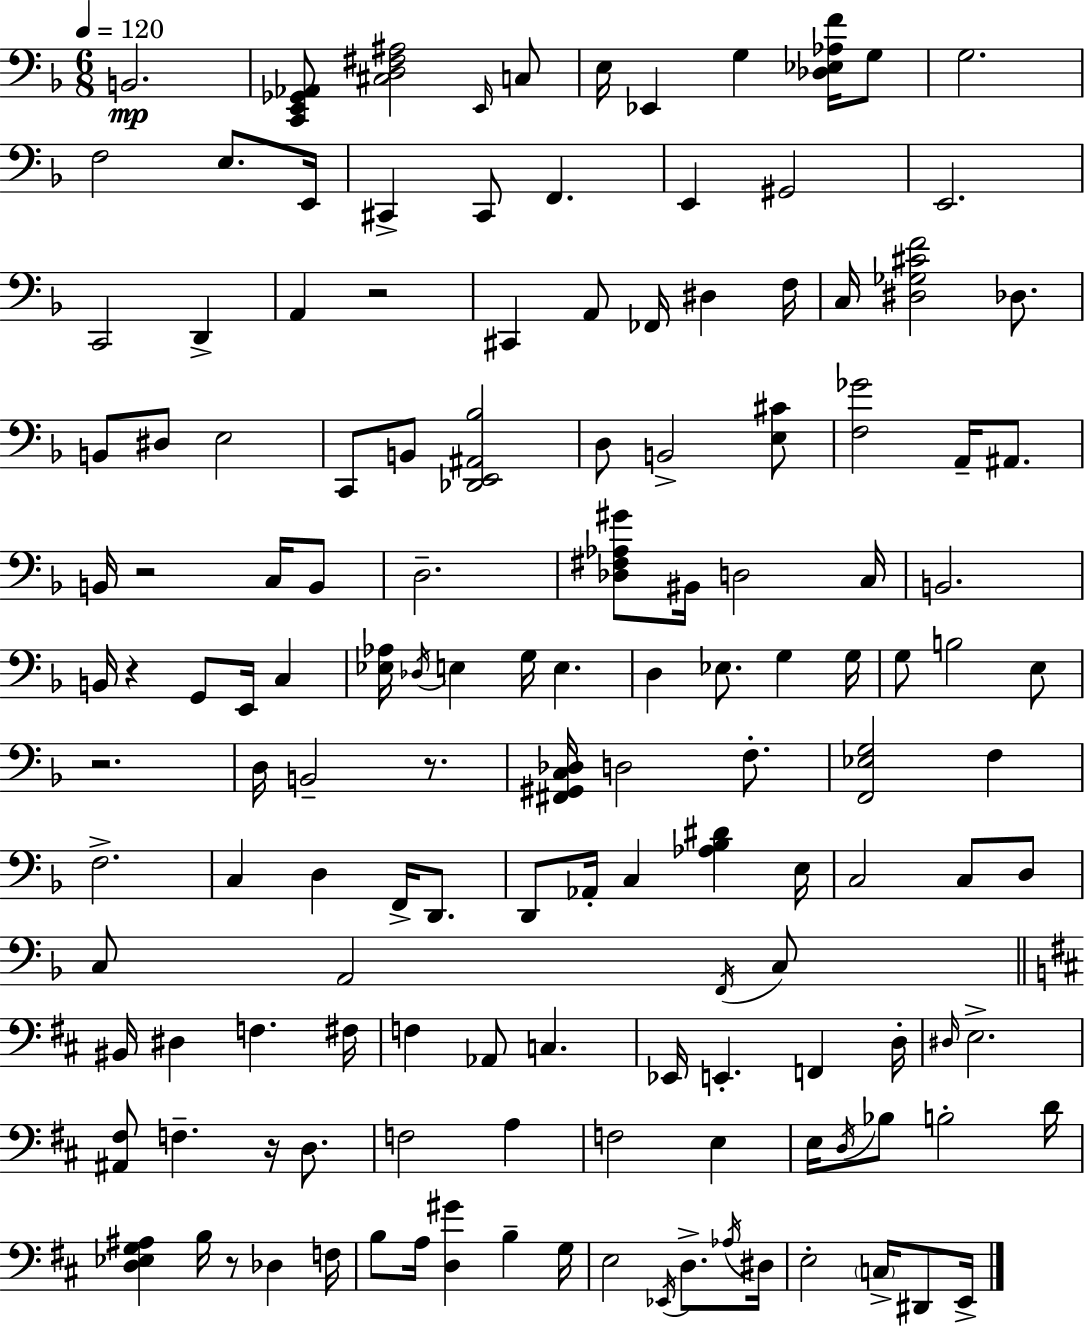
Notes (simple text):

B2/h. [C2,E2,Gb2,Ab2]/e [C#3,D3,F#3,A#3]/h {E2/s} C3/e E3/s Eb2/q G3/q [Db3,Eb3,Ab3,F4]/s G3/e G3/h. F3/h E3/e. E2/s C#2/q C#2/e F2/q. E2/q G#2/h E2/h. C2/h D2/q A2/q R/h C#2/q A2/e Fb2/s D#3/q F3/s C3/s [D#3,Gb3,C#4,F4]/h Db3/e. B2/e D#3/e E3/h C2/e B2/e [Db2,E2,A#2,Bb3]/h D3/e B2/h [E3,C#4]/e [F3,Gb4]/h A2/s A#2/e. B2/s R/h C3/s B2/e D3/h. [Db3,F#3,Ab3,G#4]/e B#2/s D3/h C3/s B2/h. B2/s R/q G2/e E2/s C3/q [Eb3,Ab3]/s {Db3/s} E3/q G3/s E3/q. D3/q Eb3/e. G3/q G3/s G3/e B3/h E3/e R/h. D3/s B2/h R/e. [F#2,G#2,C3,Db3]/s D3/h F3/e. [F2,Eb3,G3]/h F3/q F3/h. C3/q D3/q F2/s D2/e. D2/e Ab2/s C3/q [Ab3,Bb3,D#4]/q E3/s C3/h C3/e D3/e C3/e A2/h {F2/s} C3/e B#2/s D#3/q F3/q. F#3/s F3/q Ab2/e C3/q. Eb2/s E2/q. F2/q D3/s {D#3/s} E3/h. [A#2,F#3]/e F3/q. R/s D3/e. F3/h A3/q F3/h E3/q E3/s {D3/s} Bb3/e B3/h D4/s [D3,Eb3,G3,A#3]/q B3/s R/e Db3/q F3/s B3/e A3/s [D3,G#4]/q B3/q G3/s E3/h {Eb2/s} D3/e. {Ab3/s} D#3/s E3/h C3/s D#2/e E2/s